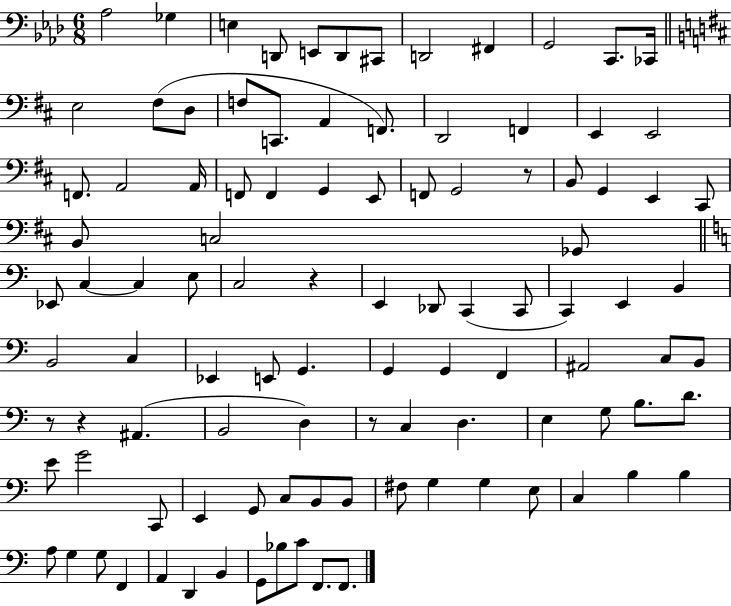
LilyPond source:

{
  \clef bass
  \numericTimeSignature
  \time 6/8
  \key aes \major
  aes2 ges4 | e4 d,8 e,8 d,8 cis,8 | d,2 fis,4 | g,2 c,8. ces,16 | \break \bar "||" \break \key d \major e2 fis8( d8 | f8 c,8. a,4 f,8.) | d,2 f,4 | e,4 e,2 | \break f,8. a,2 a,16 | f,8 f,4 g,4 e,8 | f,8 g,2 r8 | b,8 g,4 e,4 cis,8 | \break b,8 c2 ges,8 | \bar "||" \break \key c \major ees,8 c4~ c4 e8 | c2 r4 | e,4 des,8 c,4( c,8 | c,4) e,4 b,4 | \break b,2 c4 | ees,4 e,8 g,4. | g,4 g,4 f,4 | ais,2 c8 b,8 | \break r8 r4 ais,4.( | b,2 d4) | r8 c4 d4. | e4 g8 b8. d'8. | \break e'8 g'2 c,8 | e,4 g,8 c8 b,8 b,8 | fis8 g4 g4 e8 | c4 b4 b4 | \break a8 g4 g8 f,4 | a,4 d,4 b,4 | g,8 bes8 c'8 f,8. f,8. | \bar "|."
}